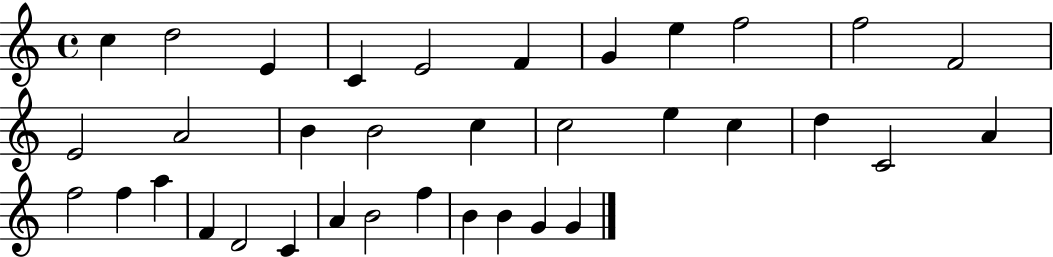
C5/q D5/h E4/q C4/q E4/h F4/q G4/q E5/q F5/h F5/h F4/h E4/h A4/h B4/q B4/h C5/q C5/h E5/q C5/q D5/q C4/h A4/q F5/h F5/q A5/q F4/q D4/h C4/q A4/q B4/h F5/q B4/q B4/q G4/q G4/q